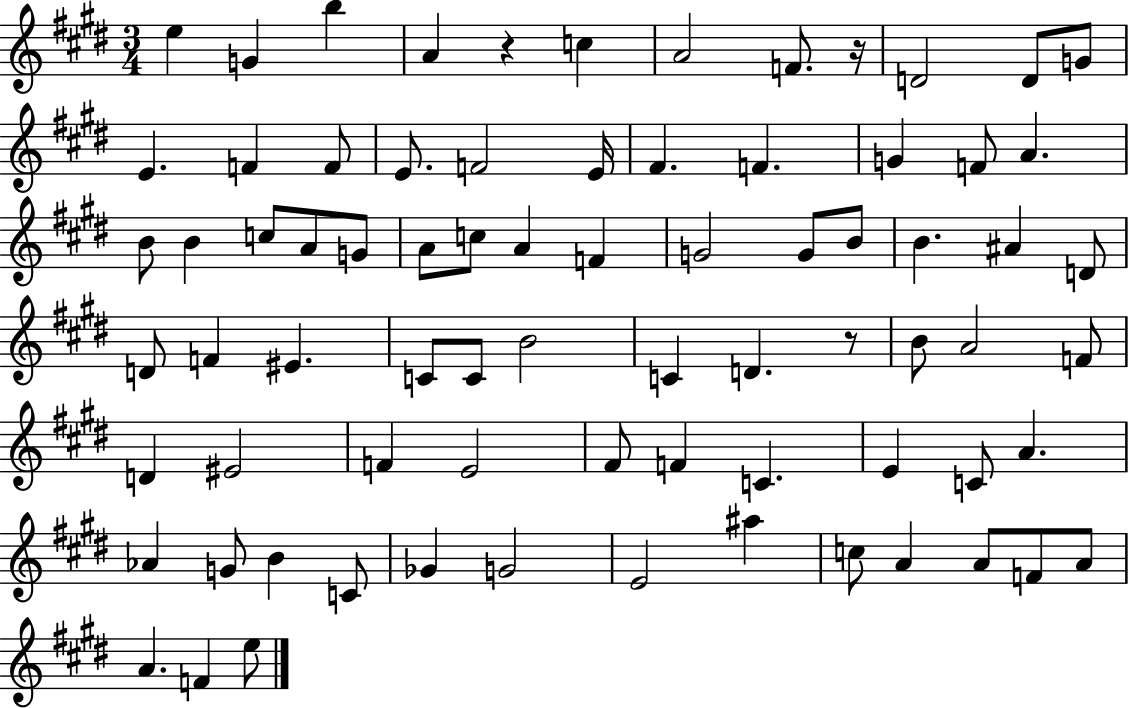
X:1
T:
M:3/4
L:1/8
K:E
e2 =G2 b2 | A2 z2 =c2 | A4 =F3/2 z/2 | =D4 =D =G |
E3 =F2 =F | E3/2 =F4 E/2 | F3 =F3 | =G2 =F A3 |
B B2 =c A =G | A =c A2 =F2 | =G4 =G B | B3 ^A2 =D |
=D =F2 ^E3 | =C =C B4 | =C2 =D3 z | B A4 =F |
=D2 ^E4 | =F2 E4 | F =F2 =C3 | E2 =C A3 |
_A2 =G B2 =C | _G2 =G4 | E4 ^a2 | =c A2 A =F A |
A3 =F2 e |]